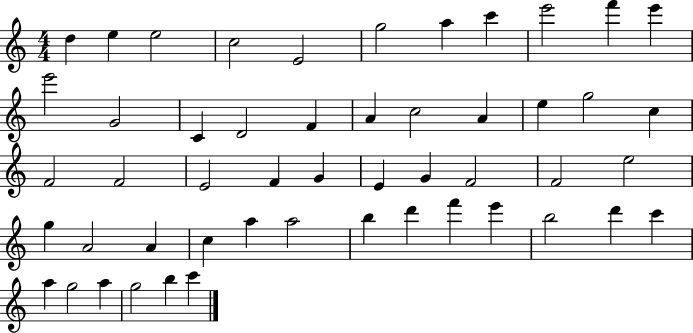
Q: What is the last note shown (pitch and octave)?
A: C6